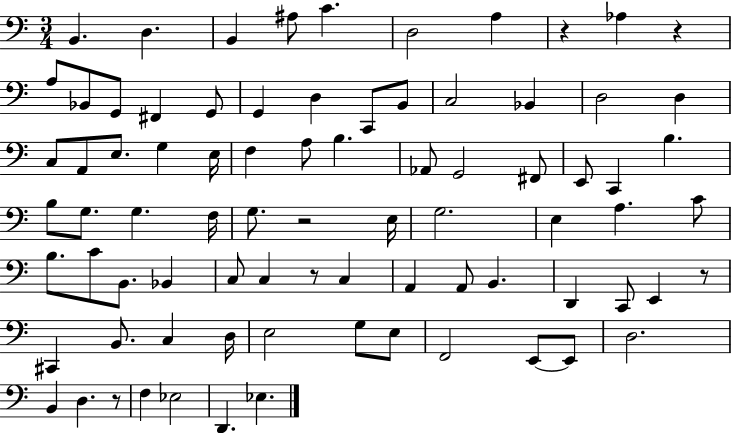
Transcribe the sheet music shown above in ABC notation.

X:1
T:
M:3/4
L:1/8
K:C clef=bass
B,,3 D,3 | B,,2 ^A, C3 | D,4 A,2 | z2 _A,2 z2 |
A, _B,, G,, ^F,,2 G,, | G,,2 D,2 C,, B,, | C,4 _B,,2 | D,4 D,2 |
C, A,, E,3/2 G,2 E,/2 | F,2 A, B,3 | _A,, G,,4 ^F,, | E,, C,,2 B,3 |
B, G,3/2 G,3 F,/2 | G,3/2 z4 E,/2 | G,6 | E,2 A,3 C |
B,3/2 C B,,3/2 _B,,2 | C, C,2 z C,2 | A,,2 A,, B,,3 | D,,2 C,, E,,2 z |
^C,,2 B,,3/2 =C,2 D,/2 | E,4 G, E, | F,,4 E,,- E,, | D,6 |
B,,2 D,3 z | F,2 _E,4 | D,,3 _E,3 |]